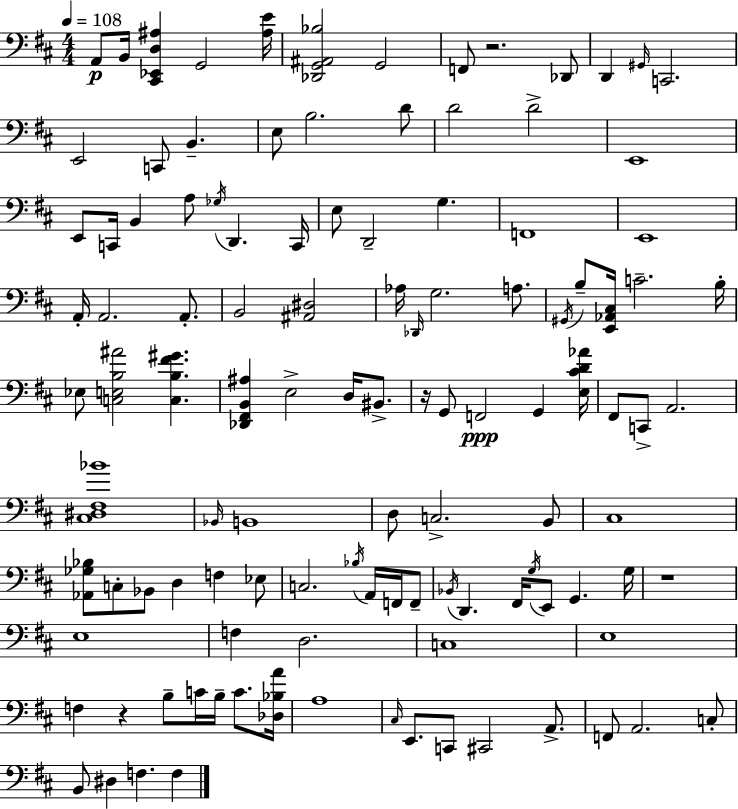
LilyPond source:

{
  \clef bass
  \numericTimeSignature
  \time 4/4
  \key d \major
  \tempo 4 = 108
  a,8\p b,16 <cis, ees, d ais>4 g,2 <ais e'>16 | <des, g, ais, bes>2 g,2 | f,8 r2. des,8 | d,4 \grace { gis,16 } c,2. | \break e,2 c,8 b,4.-- | e8 b2. d'8 | d'2 d'2-> | e,1 | \break e,8 c,16 b,4 a8 \acciaccatura { ges16 } d,4. c,16 | e8 d,2-- g4. | f,1 | e,1 | \break a,16-. a,2. a,8.-. | b,2 <ais, dis>2 | aes16 \grace { des,16 } g2. a8. | \acciaccatura { gis,16 } b8-- <e, aes, cis>16 c'2.-- b16-. | \break ees8 <c e b ais'>2 <c b fis' gis'>4. | <des, fis, b, ais>4 e2-> d16 bis,8.-> | r16 g,8 f,2\ppp g,4 <e cis' d' aes'>16 | fis,8 c,8-> a,2. | \break <cis dis fis bes'>1 | \grace { bes,16 } b,1 | d8 c2.-> b,8 | cis1 | \break <aes, ges bes>8 c8-. bes,8 d4 f4 ees8 | c2. \acciaccatura { bes16 } a,16 f,16 f,8-- | \acciaccatura { bes,16 } d,4. fis,16 \acciaccatura { g16 } e,8 g,4. g16 | r1 | \break e1 | f4 d2. | c1 | e1 | \break f4 r4 b8-- c'16 b16-- c'8. <des bes a'>16 | a1 | \grace { cis16 } e,8. c,8 cis,2 a,8.-> | f,8 a,2. c8-. | \break b,8 dis4 f4. f4 | \bar "|."
}